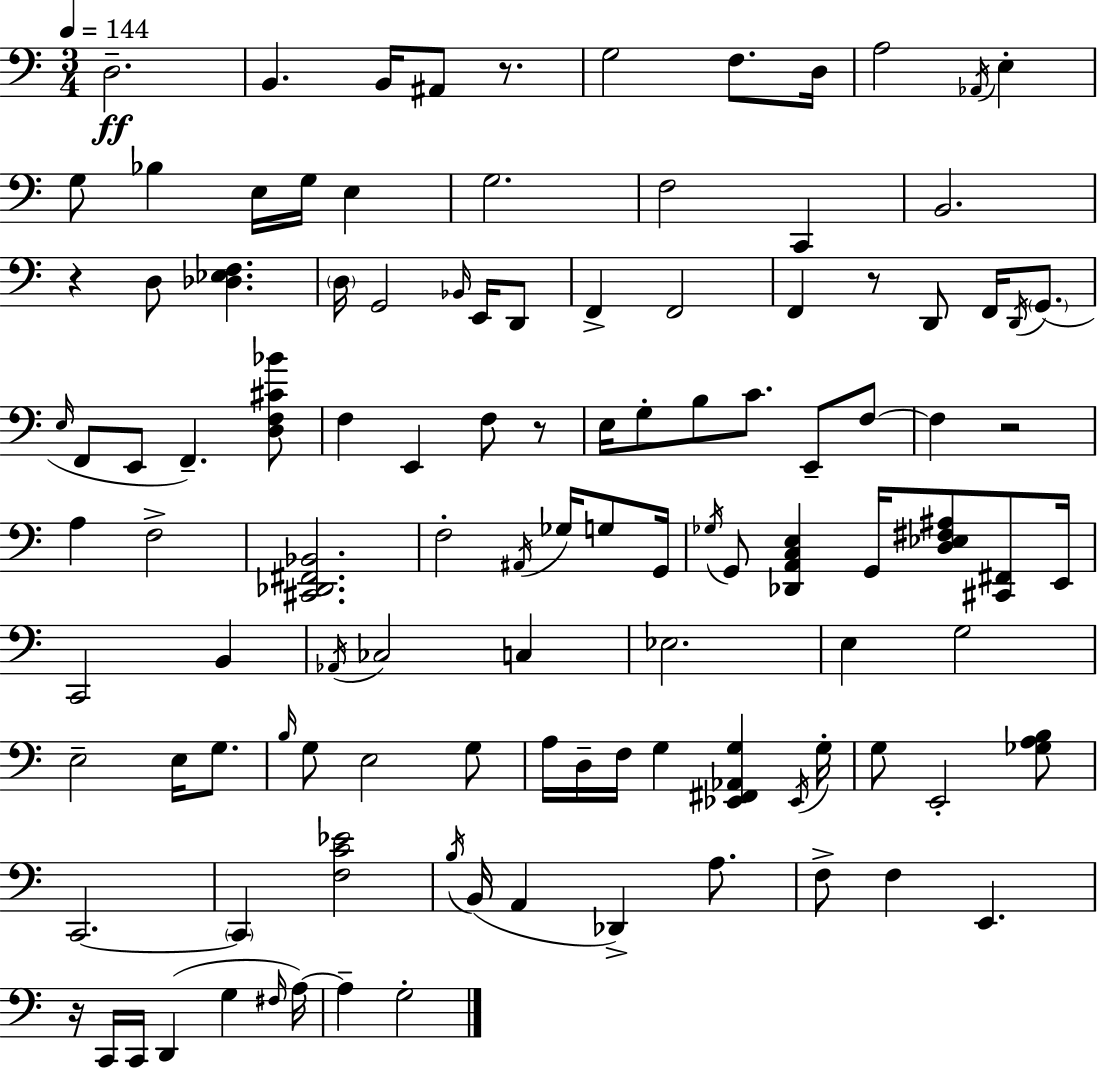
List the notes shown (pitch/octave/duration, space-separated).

D3/h. B2/q. B2/s A#2/e R/e. G3/h F3/e. D3/s A3/h {Ab2/s} E3/q G3/e Bb3/q E3/s G3/s E3/q G3/h. F3/h C2/q B2/h. R/q D3/e [Db3,Eb3,F3]/q. D3/s G2/h {Bb2/s} E2/s D2/e F2/q F2/h F2/q R/e D2/e F2/s {D2/s} G2/e. {E3/s} F2/e E2/e F2/q. [D3,F3,C#4,Bb4]/e F3/q E2/q F3/e R/e E3/s G3/e B3/e C4/e. E2/e F3/e F3/q R/h A3/q F3/h [C#2,Db2,F#2,Bb2]/h. F3/h {A#2/s} Gb3/s G3/e G2/s {Gb3/s} G2/e [Db2,A2,C3,E3]/q G2/s [D3,Eb3,F#3,A#3]/e [C#2,F#2]/e E2/s C2/h B2/q {Ab2/s} Cb3/h C3/q Eb3/h. E3/q G3/h E3/h E3/s G3/e. {B3/s} G3/e E3/h G3/e A3/s D3/s F3/s G3/q [Eb2,F#2,Ab2,G3]/q {Eb2/s} G3/s G3/e E2/h [Gb3,A3,B3]/e C2/h. C2/q [F3,C4,Eb4]/h {B3/s} B2/s A2/q Db2/q A3/e. F3/e F3/q E2/q. R/s C2/s C2/s D2/q G3/q {F#3/s} A3/s A3/q G3/h